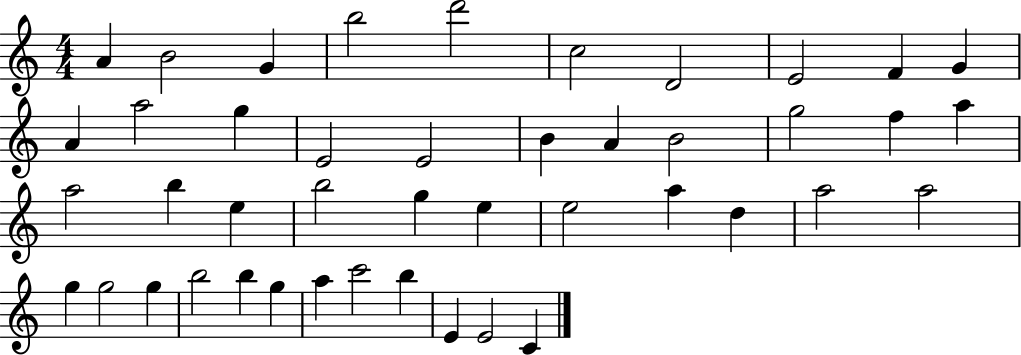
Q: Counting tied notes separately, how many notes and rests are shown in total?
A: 44